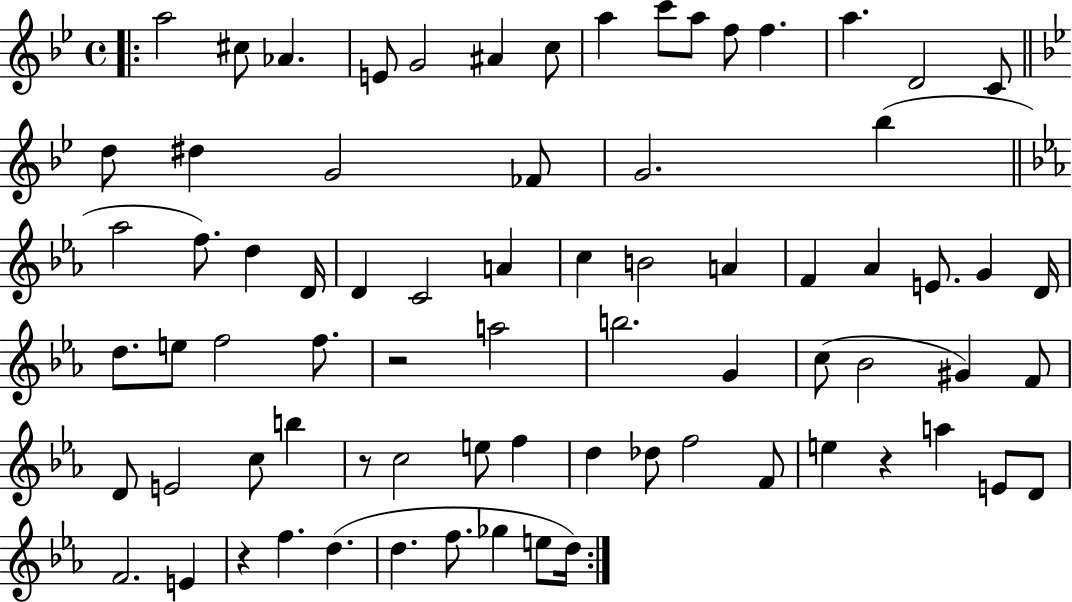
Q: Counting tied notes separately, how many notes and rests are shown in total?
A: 75